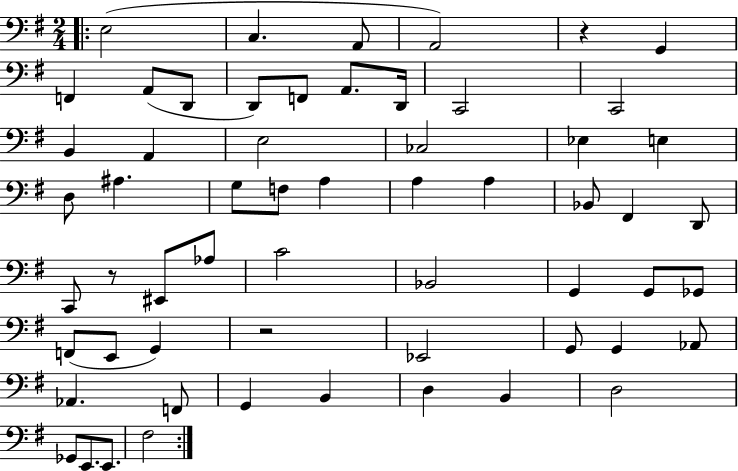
{
  \clef bass
  \numericTimeSignature
  \time 2/4
  \key g \major
  \repeat volta 2 { \bar ".|:" e2( | c4. a,8 | a,2) | r4 g,4 | \break f,4 a,8( d,8 | d,8) f,8 a,8. d,16 | c,2 | c,2 | \break b,4 a,4 | e2 | ces2 | ees4 e4 | \break d8 ais4. | g8 f8 a4 | a4 a4 | bes,8 fis,4 d,8 | \break c,8 r8 eis,8 aes8 | c'2 | bes,2 | g,4 g,8 ges,8 | \break f,8( e,8 g,4) | r2 | ees,2 | g,8 g,4 aes,8 | \break aes,4. f,8 | g,4 b,4 | d4 b,4 | d2 | \break ges,8 e,8. e,8. | fis2 | }
}